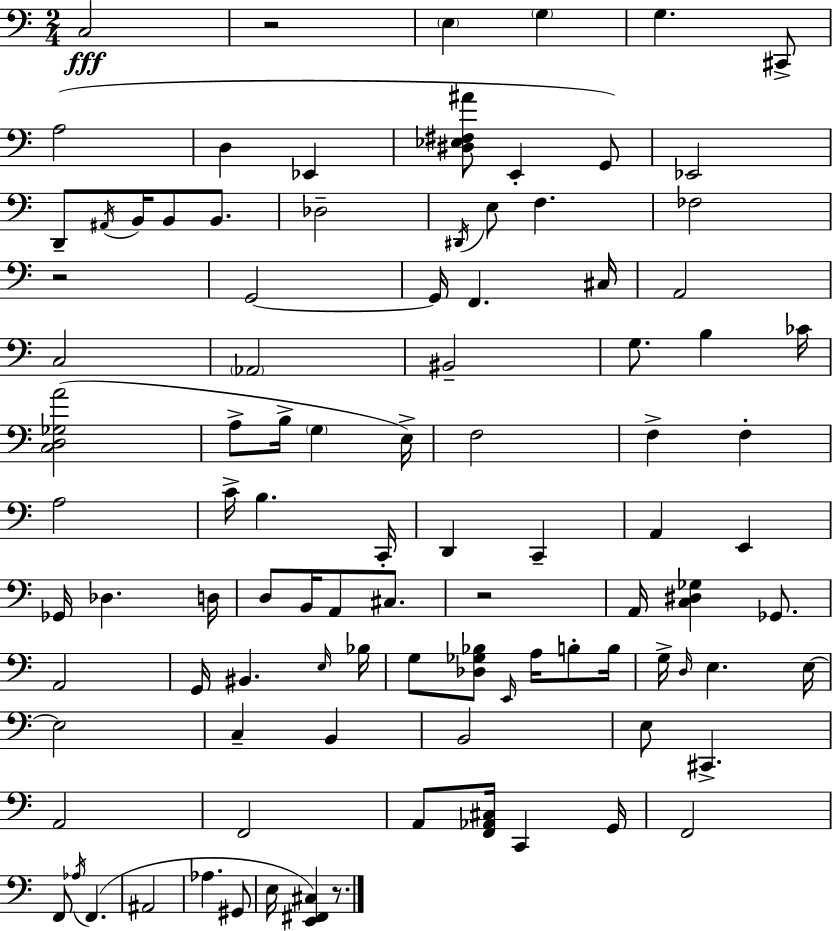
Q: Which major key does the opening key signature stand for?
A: C major